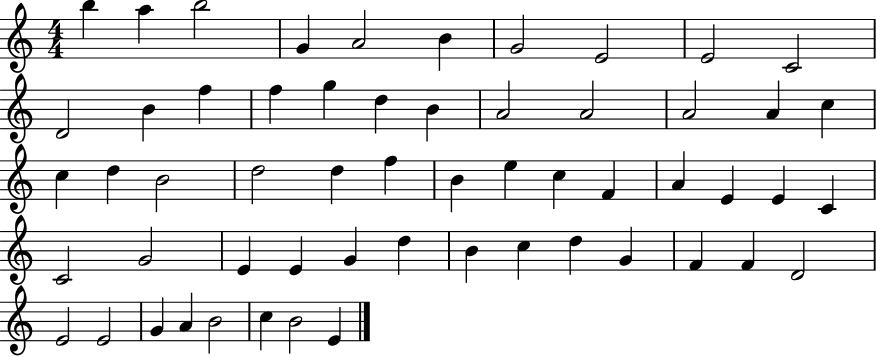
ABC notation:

X:1
T:
M:4/4
L:1/8
K:C
b2 a2 b4 | G2 A4 B2 | G4 E4 | E4 C4 |
D4 B2 f2 | f2 g2 d2 B2 | A4 A4 | A4 A2 c2 |
c2 d2 B4 | d4 d2 f2 | B2 e2 c2 F2 | A2 E2 E2 C2 |
C4 G4 | E2 E2 G2 d2 | B2 c2 d2 G2 | F2 F2 D4 |
E4 E4 | G2 A2 B4 | c2 B4 E2 |]